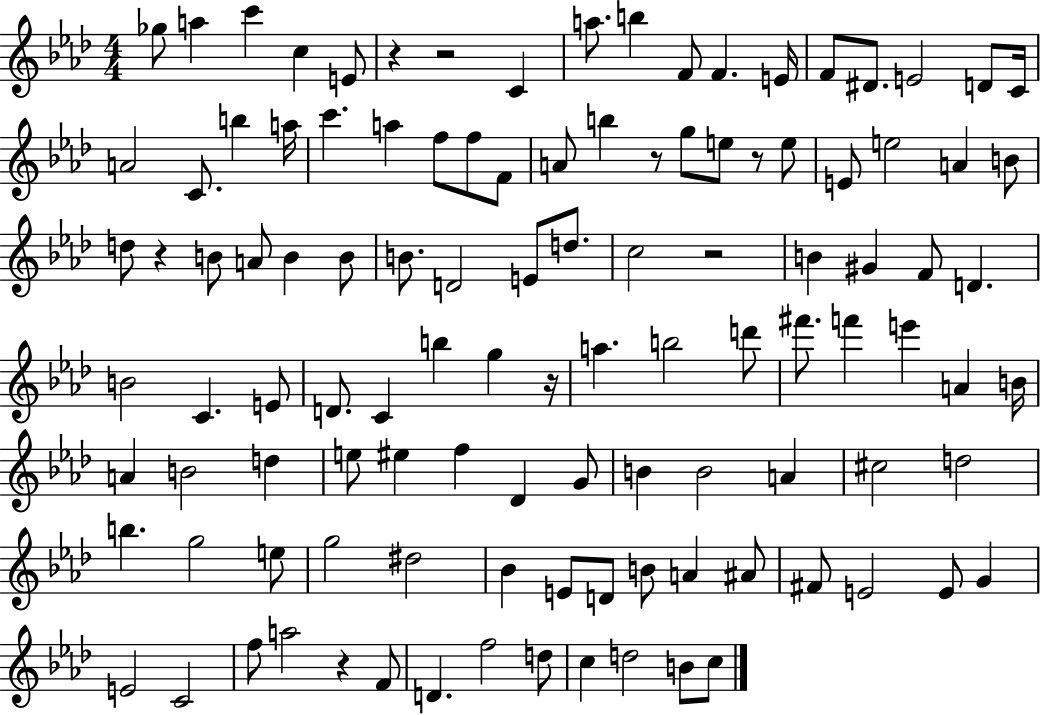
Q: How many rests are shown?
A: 8